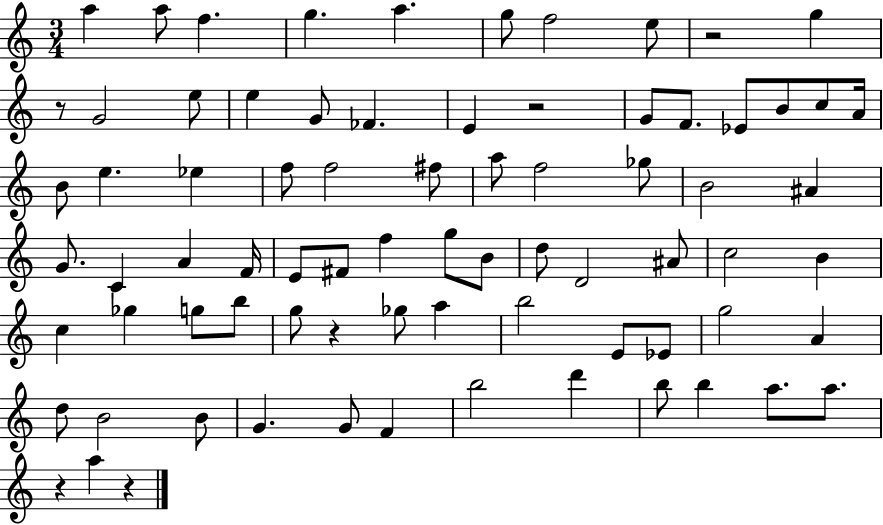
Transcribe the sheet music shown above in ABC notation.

X:1
T:
M:3/4
L:1/8
K:C
a2 a f3 | g3 a3 | g f4 e | z4 g2 |
z G4 e | e2 G _F3 | E2 z4 | G F3/2 _E B c A/2 |
B e3 _e2 | f f4 ^f | a f4 _g | B4 ^A2 |
G3/2 C2 A2 F/2 | E ^F =f2 g B | d D4 ^A | c4 B2 |
c2 _g2 =g b | g z2 _g a2 | b4 E _E | g4 A2 |
d B4 B | G3 G F2 | b4 d'2 | b b2 a3/2 a3/2 |
z2 a2 z2 |]